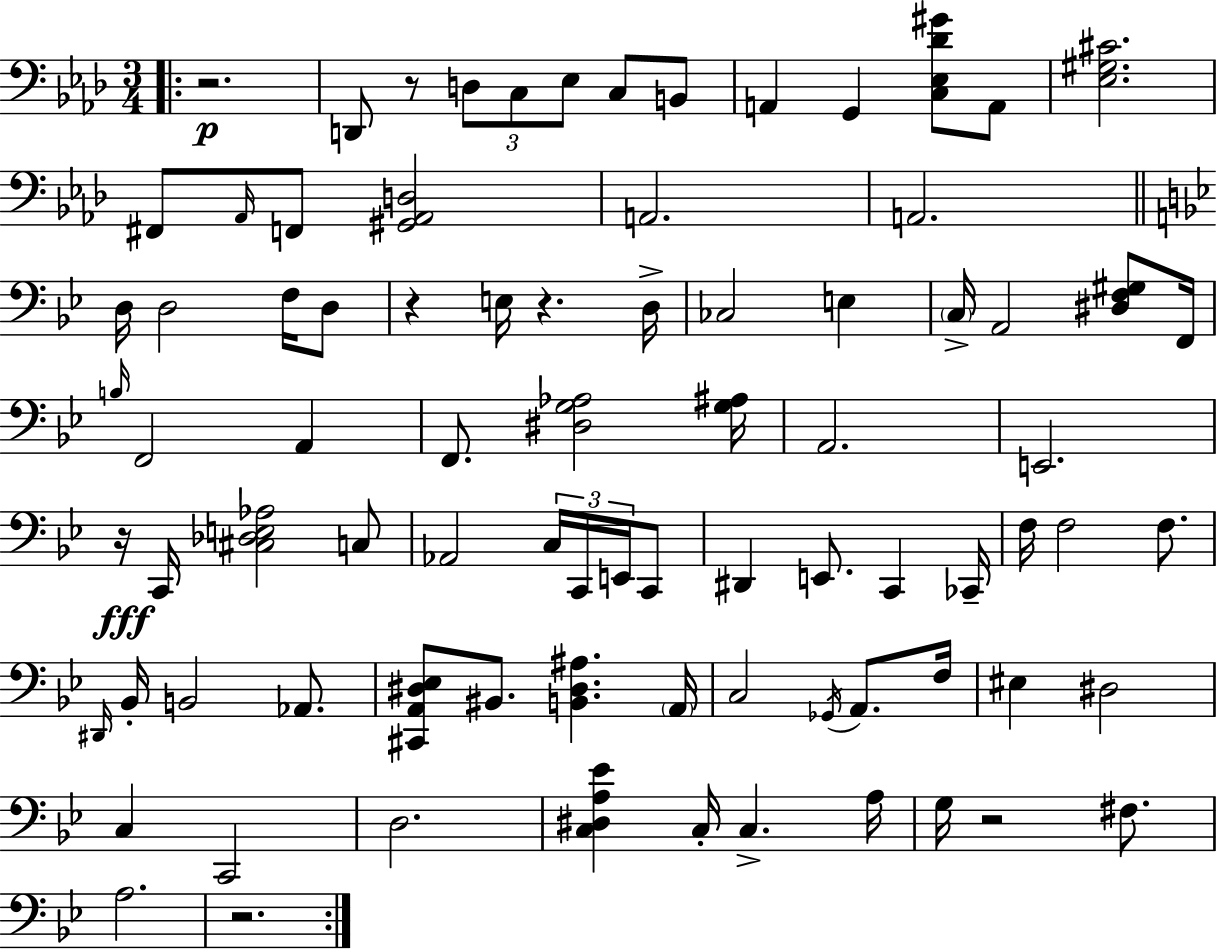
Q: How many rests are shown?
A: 7